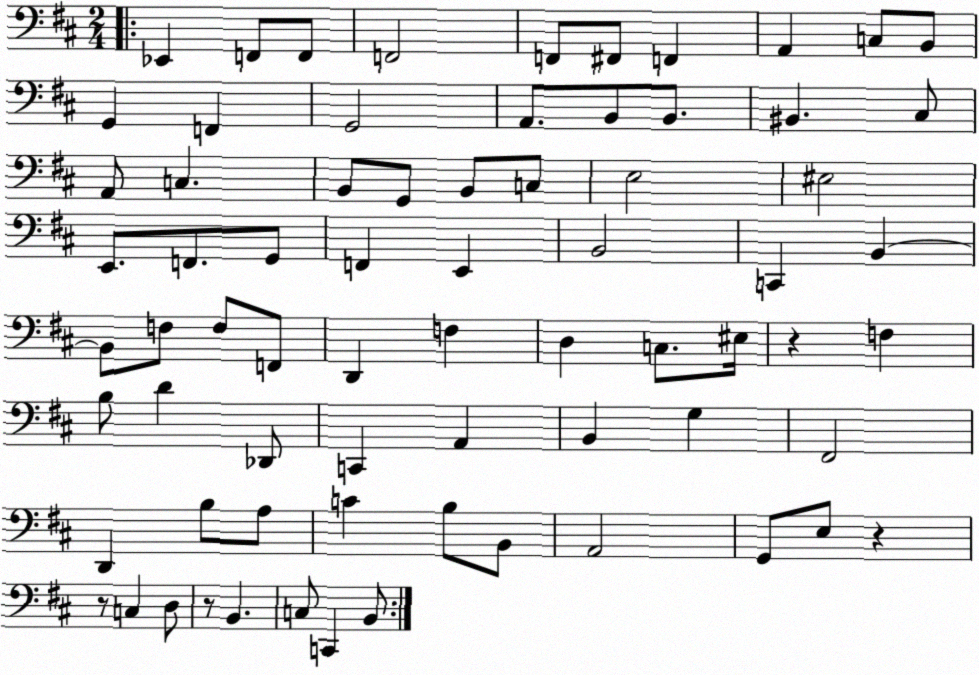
X:1
T:
M:2/4
L:1/8
K:D clef=bass
|: _E,,2 =F,, =F,, | =F,,4 | =F,, ^F,, =F,,2 | A,,2 =C, B,, |
G,,2 =F,,2 | G,,4 | A,,3/2 B,, B,,3/2 | ^B,,3 C, |
A,, =C,3 | B,, G,, B,, =C, | E,4 | ^E,4 |
E,,3/2 =F,,3/2 G,, | =F,,2 E,,2 | B,,4 | =C,,2 B,,2- |
B,, =F, =F, =F,, | D,,2 =F,2 | D,2 =C,3/2 ^E,/2 | z2 =F,2 |
B, D2 _D,, | =C,,2 A,,2 | B,,2 G,2 | F,,4 |
D,,2 B, A, | =C2 B, B,, | A,,4 | G,, E, z2 |
z =C,2 D, | z B,,3 | =C, =C,,2 B,, :|